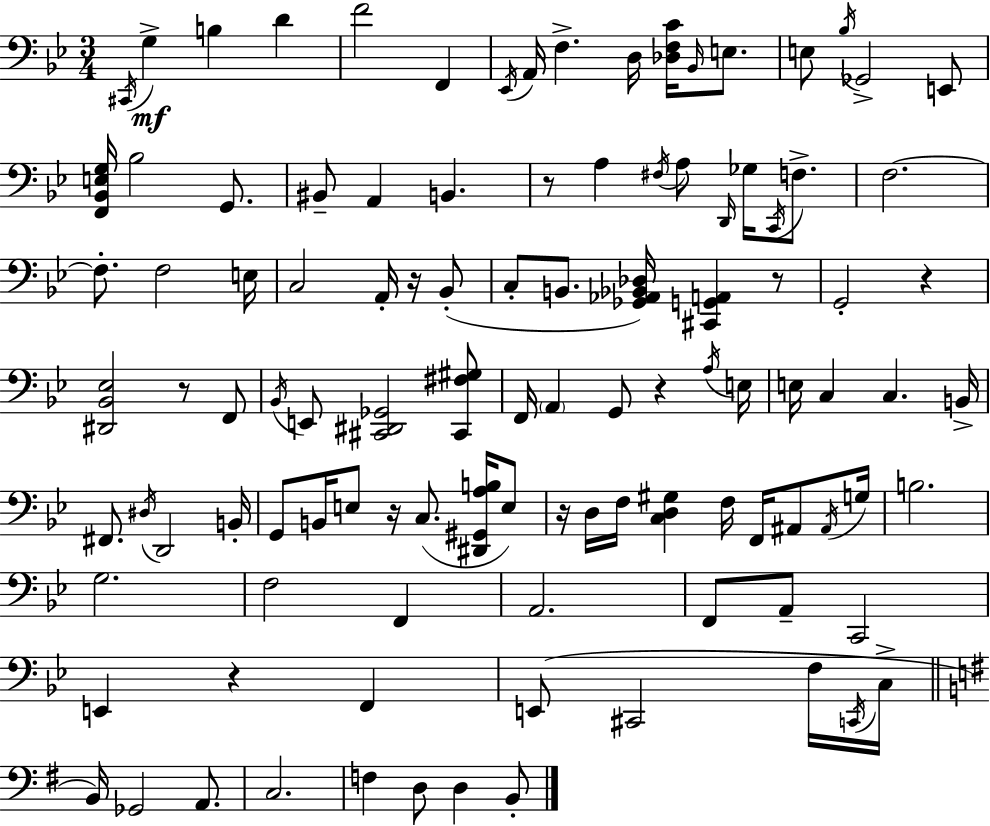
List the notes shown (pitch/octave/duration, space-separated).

{C#2/s} G3/q B3/q D4/q F4/h F2/q {Eb2/s} A2/s F3/q. D3/s [Db3,F3,C4]/s {Bb2/s} E3/e. E3/e {Bb3/s} Gb2/h E2/e [F2,Bb2,E3,G3]/s Bb3/h G2/e. B#2/e A2/q B2/q. R/e A3/q {F#3/s} A3/e {D2/s} Gb3/s {C2/s} F3/e. F3/h. F3/e. F3/h E3/s C3/h A2/s R/s Bb2/e C3/e B2/e. [Gb2,Ab2,Bb2,Db3]/s [C#2,G2,A2]/q R/e G2/h R/q [D#2,Bb2,Eb3]/h R/e F2/e {Bb2/s} E2/e [C#2,D#2,Gb2]/h [C#2,F#3,G#3]/e F2/s A2/q G2/e R/q {A3/s} E3/s E3/s C3/q C3/q. B2/s F#2/e. {D#3/s} D2/h B2/s G2/e B2/s E3/e R/s C3/e. [D#2,G#2,A3,B3]/s E3/e R/s D3/s F3/s [C3,D3,G#3]/q F3/s F2/s A#2/e {A#2/s} G3/s B3/h. G3/h. F3/h F2/q A2/h. F2/e A2/e C2/h E2/q R/q F2/q E2/e C#2/h F3/s {C2/s} C3/s B2/s Gb2/h A2/e. C3/h. F3/q D3/e D3/q B2/e